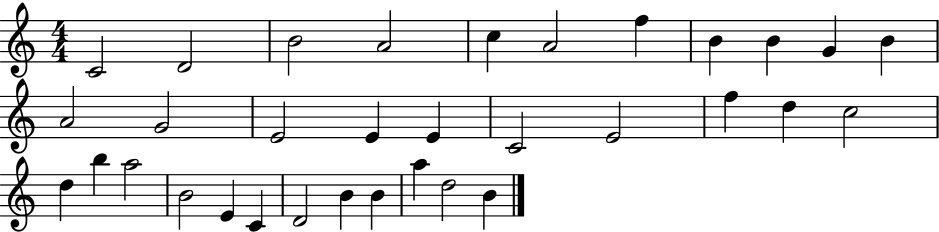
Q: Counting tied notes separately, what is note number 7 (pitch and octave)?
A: F5